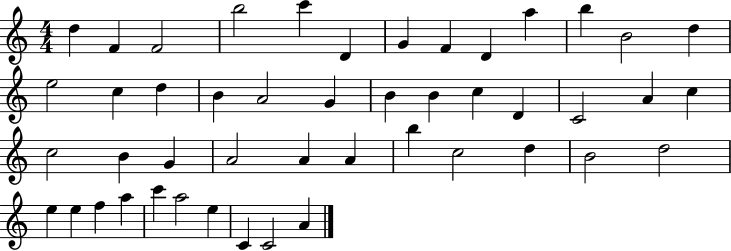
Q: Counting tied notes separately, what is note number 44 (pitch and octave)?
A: E5